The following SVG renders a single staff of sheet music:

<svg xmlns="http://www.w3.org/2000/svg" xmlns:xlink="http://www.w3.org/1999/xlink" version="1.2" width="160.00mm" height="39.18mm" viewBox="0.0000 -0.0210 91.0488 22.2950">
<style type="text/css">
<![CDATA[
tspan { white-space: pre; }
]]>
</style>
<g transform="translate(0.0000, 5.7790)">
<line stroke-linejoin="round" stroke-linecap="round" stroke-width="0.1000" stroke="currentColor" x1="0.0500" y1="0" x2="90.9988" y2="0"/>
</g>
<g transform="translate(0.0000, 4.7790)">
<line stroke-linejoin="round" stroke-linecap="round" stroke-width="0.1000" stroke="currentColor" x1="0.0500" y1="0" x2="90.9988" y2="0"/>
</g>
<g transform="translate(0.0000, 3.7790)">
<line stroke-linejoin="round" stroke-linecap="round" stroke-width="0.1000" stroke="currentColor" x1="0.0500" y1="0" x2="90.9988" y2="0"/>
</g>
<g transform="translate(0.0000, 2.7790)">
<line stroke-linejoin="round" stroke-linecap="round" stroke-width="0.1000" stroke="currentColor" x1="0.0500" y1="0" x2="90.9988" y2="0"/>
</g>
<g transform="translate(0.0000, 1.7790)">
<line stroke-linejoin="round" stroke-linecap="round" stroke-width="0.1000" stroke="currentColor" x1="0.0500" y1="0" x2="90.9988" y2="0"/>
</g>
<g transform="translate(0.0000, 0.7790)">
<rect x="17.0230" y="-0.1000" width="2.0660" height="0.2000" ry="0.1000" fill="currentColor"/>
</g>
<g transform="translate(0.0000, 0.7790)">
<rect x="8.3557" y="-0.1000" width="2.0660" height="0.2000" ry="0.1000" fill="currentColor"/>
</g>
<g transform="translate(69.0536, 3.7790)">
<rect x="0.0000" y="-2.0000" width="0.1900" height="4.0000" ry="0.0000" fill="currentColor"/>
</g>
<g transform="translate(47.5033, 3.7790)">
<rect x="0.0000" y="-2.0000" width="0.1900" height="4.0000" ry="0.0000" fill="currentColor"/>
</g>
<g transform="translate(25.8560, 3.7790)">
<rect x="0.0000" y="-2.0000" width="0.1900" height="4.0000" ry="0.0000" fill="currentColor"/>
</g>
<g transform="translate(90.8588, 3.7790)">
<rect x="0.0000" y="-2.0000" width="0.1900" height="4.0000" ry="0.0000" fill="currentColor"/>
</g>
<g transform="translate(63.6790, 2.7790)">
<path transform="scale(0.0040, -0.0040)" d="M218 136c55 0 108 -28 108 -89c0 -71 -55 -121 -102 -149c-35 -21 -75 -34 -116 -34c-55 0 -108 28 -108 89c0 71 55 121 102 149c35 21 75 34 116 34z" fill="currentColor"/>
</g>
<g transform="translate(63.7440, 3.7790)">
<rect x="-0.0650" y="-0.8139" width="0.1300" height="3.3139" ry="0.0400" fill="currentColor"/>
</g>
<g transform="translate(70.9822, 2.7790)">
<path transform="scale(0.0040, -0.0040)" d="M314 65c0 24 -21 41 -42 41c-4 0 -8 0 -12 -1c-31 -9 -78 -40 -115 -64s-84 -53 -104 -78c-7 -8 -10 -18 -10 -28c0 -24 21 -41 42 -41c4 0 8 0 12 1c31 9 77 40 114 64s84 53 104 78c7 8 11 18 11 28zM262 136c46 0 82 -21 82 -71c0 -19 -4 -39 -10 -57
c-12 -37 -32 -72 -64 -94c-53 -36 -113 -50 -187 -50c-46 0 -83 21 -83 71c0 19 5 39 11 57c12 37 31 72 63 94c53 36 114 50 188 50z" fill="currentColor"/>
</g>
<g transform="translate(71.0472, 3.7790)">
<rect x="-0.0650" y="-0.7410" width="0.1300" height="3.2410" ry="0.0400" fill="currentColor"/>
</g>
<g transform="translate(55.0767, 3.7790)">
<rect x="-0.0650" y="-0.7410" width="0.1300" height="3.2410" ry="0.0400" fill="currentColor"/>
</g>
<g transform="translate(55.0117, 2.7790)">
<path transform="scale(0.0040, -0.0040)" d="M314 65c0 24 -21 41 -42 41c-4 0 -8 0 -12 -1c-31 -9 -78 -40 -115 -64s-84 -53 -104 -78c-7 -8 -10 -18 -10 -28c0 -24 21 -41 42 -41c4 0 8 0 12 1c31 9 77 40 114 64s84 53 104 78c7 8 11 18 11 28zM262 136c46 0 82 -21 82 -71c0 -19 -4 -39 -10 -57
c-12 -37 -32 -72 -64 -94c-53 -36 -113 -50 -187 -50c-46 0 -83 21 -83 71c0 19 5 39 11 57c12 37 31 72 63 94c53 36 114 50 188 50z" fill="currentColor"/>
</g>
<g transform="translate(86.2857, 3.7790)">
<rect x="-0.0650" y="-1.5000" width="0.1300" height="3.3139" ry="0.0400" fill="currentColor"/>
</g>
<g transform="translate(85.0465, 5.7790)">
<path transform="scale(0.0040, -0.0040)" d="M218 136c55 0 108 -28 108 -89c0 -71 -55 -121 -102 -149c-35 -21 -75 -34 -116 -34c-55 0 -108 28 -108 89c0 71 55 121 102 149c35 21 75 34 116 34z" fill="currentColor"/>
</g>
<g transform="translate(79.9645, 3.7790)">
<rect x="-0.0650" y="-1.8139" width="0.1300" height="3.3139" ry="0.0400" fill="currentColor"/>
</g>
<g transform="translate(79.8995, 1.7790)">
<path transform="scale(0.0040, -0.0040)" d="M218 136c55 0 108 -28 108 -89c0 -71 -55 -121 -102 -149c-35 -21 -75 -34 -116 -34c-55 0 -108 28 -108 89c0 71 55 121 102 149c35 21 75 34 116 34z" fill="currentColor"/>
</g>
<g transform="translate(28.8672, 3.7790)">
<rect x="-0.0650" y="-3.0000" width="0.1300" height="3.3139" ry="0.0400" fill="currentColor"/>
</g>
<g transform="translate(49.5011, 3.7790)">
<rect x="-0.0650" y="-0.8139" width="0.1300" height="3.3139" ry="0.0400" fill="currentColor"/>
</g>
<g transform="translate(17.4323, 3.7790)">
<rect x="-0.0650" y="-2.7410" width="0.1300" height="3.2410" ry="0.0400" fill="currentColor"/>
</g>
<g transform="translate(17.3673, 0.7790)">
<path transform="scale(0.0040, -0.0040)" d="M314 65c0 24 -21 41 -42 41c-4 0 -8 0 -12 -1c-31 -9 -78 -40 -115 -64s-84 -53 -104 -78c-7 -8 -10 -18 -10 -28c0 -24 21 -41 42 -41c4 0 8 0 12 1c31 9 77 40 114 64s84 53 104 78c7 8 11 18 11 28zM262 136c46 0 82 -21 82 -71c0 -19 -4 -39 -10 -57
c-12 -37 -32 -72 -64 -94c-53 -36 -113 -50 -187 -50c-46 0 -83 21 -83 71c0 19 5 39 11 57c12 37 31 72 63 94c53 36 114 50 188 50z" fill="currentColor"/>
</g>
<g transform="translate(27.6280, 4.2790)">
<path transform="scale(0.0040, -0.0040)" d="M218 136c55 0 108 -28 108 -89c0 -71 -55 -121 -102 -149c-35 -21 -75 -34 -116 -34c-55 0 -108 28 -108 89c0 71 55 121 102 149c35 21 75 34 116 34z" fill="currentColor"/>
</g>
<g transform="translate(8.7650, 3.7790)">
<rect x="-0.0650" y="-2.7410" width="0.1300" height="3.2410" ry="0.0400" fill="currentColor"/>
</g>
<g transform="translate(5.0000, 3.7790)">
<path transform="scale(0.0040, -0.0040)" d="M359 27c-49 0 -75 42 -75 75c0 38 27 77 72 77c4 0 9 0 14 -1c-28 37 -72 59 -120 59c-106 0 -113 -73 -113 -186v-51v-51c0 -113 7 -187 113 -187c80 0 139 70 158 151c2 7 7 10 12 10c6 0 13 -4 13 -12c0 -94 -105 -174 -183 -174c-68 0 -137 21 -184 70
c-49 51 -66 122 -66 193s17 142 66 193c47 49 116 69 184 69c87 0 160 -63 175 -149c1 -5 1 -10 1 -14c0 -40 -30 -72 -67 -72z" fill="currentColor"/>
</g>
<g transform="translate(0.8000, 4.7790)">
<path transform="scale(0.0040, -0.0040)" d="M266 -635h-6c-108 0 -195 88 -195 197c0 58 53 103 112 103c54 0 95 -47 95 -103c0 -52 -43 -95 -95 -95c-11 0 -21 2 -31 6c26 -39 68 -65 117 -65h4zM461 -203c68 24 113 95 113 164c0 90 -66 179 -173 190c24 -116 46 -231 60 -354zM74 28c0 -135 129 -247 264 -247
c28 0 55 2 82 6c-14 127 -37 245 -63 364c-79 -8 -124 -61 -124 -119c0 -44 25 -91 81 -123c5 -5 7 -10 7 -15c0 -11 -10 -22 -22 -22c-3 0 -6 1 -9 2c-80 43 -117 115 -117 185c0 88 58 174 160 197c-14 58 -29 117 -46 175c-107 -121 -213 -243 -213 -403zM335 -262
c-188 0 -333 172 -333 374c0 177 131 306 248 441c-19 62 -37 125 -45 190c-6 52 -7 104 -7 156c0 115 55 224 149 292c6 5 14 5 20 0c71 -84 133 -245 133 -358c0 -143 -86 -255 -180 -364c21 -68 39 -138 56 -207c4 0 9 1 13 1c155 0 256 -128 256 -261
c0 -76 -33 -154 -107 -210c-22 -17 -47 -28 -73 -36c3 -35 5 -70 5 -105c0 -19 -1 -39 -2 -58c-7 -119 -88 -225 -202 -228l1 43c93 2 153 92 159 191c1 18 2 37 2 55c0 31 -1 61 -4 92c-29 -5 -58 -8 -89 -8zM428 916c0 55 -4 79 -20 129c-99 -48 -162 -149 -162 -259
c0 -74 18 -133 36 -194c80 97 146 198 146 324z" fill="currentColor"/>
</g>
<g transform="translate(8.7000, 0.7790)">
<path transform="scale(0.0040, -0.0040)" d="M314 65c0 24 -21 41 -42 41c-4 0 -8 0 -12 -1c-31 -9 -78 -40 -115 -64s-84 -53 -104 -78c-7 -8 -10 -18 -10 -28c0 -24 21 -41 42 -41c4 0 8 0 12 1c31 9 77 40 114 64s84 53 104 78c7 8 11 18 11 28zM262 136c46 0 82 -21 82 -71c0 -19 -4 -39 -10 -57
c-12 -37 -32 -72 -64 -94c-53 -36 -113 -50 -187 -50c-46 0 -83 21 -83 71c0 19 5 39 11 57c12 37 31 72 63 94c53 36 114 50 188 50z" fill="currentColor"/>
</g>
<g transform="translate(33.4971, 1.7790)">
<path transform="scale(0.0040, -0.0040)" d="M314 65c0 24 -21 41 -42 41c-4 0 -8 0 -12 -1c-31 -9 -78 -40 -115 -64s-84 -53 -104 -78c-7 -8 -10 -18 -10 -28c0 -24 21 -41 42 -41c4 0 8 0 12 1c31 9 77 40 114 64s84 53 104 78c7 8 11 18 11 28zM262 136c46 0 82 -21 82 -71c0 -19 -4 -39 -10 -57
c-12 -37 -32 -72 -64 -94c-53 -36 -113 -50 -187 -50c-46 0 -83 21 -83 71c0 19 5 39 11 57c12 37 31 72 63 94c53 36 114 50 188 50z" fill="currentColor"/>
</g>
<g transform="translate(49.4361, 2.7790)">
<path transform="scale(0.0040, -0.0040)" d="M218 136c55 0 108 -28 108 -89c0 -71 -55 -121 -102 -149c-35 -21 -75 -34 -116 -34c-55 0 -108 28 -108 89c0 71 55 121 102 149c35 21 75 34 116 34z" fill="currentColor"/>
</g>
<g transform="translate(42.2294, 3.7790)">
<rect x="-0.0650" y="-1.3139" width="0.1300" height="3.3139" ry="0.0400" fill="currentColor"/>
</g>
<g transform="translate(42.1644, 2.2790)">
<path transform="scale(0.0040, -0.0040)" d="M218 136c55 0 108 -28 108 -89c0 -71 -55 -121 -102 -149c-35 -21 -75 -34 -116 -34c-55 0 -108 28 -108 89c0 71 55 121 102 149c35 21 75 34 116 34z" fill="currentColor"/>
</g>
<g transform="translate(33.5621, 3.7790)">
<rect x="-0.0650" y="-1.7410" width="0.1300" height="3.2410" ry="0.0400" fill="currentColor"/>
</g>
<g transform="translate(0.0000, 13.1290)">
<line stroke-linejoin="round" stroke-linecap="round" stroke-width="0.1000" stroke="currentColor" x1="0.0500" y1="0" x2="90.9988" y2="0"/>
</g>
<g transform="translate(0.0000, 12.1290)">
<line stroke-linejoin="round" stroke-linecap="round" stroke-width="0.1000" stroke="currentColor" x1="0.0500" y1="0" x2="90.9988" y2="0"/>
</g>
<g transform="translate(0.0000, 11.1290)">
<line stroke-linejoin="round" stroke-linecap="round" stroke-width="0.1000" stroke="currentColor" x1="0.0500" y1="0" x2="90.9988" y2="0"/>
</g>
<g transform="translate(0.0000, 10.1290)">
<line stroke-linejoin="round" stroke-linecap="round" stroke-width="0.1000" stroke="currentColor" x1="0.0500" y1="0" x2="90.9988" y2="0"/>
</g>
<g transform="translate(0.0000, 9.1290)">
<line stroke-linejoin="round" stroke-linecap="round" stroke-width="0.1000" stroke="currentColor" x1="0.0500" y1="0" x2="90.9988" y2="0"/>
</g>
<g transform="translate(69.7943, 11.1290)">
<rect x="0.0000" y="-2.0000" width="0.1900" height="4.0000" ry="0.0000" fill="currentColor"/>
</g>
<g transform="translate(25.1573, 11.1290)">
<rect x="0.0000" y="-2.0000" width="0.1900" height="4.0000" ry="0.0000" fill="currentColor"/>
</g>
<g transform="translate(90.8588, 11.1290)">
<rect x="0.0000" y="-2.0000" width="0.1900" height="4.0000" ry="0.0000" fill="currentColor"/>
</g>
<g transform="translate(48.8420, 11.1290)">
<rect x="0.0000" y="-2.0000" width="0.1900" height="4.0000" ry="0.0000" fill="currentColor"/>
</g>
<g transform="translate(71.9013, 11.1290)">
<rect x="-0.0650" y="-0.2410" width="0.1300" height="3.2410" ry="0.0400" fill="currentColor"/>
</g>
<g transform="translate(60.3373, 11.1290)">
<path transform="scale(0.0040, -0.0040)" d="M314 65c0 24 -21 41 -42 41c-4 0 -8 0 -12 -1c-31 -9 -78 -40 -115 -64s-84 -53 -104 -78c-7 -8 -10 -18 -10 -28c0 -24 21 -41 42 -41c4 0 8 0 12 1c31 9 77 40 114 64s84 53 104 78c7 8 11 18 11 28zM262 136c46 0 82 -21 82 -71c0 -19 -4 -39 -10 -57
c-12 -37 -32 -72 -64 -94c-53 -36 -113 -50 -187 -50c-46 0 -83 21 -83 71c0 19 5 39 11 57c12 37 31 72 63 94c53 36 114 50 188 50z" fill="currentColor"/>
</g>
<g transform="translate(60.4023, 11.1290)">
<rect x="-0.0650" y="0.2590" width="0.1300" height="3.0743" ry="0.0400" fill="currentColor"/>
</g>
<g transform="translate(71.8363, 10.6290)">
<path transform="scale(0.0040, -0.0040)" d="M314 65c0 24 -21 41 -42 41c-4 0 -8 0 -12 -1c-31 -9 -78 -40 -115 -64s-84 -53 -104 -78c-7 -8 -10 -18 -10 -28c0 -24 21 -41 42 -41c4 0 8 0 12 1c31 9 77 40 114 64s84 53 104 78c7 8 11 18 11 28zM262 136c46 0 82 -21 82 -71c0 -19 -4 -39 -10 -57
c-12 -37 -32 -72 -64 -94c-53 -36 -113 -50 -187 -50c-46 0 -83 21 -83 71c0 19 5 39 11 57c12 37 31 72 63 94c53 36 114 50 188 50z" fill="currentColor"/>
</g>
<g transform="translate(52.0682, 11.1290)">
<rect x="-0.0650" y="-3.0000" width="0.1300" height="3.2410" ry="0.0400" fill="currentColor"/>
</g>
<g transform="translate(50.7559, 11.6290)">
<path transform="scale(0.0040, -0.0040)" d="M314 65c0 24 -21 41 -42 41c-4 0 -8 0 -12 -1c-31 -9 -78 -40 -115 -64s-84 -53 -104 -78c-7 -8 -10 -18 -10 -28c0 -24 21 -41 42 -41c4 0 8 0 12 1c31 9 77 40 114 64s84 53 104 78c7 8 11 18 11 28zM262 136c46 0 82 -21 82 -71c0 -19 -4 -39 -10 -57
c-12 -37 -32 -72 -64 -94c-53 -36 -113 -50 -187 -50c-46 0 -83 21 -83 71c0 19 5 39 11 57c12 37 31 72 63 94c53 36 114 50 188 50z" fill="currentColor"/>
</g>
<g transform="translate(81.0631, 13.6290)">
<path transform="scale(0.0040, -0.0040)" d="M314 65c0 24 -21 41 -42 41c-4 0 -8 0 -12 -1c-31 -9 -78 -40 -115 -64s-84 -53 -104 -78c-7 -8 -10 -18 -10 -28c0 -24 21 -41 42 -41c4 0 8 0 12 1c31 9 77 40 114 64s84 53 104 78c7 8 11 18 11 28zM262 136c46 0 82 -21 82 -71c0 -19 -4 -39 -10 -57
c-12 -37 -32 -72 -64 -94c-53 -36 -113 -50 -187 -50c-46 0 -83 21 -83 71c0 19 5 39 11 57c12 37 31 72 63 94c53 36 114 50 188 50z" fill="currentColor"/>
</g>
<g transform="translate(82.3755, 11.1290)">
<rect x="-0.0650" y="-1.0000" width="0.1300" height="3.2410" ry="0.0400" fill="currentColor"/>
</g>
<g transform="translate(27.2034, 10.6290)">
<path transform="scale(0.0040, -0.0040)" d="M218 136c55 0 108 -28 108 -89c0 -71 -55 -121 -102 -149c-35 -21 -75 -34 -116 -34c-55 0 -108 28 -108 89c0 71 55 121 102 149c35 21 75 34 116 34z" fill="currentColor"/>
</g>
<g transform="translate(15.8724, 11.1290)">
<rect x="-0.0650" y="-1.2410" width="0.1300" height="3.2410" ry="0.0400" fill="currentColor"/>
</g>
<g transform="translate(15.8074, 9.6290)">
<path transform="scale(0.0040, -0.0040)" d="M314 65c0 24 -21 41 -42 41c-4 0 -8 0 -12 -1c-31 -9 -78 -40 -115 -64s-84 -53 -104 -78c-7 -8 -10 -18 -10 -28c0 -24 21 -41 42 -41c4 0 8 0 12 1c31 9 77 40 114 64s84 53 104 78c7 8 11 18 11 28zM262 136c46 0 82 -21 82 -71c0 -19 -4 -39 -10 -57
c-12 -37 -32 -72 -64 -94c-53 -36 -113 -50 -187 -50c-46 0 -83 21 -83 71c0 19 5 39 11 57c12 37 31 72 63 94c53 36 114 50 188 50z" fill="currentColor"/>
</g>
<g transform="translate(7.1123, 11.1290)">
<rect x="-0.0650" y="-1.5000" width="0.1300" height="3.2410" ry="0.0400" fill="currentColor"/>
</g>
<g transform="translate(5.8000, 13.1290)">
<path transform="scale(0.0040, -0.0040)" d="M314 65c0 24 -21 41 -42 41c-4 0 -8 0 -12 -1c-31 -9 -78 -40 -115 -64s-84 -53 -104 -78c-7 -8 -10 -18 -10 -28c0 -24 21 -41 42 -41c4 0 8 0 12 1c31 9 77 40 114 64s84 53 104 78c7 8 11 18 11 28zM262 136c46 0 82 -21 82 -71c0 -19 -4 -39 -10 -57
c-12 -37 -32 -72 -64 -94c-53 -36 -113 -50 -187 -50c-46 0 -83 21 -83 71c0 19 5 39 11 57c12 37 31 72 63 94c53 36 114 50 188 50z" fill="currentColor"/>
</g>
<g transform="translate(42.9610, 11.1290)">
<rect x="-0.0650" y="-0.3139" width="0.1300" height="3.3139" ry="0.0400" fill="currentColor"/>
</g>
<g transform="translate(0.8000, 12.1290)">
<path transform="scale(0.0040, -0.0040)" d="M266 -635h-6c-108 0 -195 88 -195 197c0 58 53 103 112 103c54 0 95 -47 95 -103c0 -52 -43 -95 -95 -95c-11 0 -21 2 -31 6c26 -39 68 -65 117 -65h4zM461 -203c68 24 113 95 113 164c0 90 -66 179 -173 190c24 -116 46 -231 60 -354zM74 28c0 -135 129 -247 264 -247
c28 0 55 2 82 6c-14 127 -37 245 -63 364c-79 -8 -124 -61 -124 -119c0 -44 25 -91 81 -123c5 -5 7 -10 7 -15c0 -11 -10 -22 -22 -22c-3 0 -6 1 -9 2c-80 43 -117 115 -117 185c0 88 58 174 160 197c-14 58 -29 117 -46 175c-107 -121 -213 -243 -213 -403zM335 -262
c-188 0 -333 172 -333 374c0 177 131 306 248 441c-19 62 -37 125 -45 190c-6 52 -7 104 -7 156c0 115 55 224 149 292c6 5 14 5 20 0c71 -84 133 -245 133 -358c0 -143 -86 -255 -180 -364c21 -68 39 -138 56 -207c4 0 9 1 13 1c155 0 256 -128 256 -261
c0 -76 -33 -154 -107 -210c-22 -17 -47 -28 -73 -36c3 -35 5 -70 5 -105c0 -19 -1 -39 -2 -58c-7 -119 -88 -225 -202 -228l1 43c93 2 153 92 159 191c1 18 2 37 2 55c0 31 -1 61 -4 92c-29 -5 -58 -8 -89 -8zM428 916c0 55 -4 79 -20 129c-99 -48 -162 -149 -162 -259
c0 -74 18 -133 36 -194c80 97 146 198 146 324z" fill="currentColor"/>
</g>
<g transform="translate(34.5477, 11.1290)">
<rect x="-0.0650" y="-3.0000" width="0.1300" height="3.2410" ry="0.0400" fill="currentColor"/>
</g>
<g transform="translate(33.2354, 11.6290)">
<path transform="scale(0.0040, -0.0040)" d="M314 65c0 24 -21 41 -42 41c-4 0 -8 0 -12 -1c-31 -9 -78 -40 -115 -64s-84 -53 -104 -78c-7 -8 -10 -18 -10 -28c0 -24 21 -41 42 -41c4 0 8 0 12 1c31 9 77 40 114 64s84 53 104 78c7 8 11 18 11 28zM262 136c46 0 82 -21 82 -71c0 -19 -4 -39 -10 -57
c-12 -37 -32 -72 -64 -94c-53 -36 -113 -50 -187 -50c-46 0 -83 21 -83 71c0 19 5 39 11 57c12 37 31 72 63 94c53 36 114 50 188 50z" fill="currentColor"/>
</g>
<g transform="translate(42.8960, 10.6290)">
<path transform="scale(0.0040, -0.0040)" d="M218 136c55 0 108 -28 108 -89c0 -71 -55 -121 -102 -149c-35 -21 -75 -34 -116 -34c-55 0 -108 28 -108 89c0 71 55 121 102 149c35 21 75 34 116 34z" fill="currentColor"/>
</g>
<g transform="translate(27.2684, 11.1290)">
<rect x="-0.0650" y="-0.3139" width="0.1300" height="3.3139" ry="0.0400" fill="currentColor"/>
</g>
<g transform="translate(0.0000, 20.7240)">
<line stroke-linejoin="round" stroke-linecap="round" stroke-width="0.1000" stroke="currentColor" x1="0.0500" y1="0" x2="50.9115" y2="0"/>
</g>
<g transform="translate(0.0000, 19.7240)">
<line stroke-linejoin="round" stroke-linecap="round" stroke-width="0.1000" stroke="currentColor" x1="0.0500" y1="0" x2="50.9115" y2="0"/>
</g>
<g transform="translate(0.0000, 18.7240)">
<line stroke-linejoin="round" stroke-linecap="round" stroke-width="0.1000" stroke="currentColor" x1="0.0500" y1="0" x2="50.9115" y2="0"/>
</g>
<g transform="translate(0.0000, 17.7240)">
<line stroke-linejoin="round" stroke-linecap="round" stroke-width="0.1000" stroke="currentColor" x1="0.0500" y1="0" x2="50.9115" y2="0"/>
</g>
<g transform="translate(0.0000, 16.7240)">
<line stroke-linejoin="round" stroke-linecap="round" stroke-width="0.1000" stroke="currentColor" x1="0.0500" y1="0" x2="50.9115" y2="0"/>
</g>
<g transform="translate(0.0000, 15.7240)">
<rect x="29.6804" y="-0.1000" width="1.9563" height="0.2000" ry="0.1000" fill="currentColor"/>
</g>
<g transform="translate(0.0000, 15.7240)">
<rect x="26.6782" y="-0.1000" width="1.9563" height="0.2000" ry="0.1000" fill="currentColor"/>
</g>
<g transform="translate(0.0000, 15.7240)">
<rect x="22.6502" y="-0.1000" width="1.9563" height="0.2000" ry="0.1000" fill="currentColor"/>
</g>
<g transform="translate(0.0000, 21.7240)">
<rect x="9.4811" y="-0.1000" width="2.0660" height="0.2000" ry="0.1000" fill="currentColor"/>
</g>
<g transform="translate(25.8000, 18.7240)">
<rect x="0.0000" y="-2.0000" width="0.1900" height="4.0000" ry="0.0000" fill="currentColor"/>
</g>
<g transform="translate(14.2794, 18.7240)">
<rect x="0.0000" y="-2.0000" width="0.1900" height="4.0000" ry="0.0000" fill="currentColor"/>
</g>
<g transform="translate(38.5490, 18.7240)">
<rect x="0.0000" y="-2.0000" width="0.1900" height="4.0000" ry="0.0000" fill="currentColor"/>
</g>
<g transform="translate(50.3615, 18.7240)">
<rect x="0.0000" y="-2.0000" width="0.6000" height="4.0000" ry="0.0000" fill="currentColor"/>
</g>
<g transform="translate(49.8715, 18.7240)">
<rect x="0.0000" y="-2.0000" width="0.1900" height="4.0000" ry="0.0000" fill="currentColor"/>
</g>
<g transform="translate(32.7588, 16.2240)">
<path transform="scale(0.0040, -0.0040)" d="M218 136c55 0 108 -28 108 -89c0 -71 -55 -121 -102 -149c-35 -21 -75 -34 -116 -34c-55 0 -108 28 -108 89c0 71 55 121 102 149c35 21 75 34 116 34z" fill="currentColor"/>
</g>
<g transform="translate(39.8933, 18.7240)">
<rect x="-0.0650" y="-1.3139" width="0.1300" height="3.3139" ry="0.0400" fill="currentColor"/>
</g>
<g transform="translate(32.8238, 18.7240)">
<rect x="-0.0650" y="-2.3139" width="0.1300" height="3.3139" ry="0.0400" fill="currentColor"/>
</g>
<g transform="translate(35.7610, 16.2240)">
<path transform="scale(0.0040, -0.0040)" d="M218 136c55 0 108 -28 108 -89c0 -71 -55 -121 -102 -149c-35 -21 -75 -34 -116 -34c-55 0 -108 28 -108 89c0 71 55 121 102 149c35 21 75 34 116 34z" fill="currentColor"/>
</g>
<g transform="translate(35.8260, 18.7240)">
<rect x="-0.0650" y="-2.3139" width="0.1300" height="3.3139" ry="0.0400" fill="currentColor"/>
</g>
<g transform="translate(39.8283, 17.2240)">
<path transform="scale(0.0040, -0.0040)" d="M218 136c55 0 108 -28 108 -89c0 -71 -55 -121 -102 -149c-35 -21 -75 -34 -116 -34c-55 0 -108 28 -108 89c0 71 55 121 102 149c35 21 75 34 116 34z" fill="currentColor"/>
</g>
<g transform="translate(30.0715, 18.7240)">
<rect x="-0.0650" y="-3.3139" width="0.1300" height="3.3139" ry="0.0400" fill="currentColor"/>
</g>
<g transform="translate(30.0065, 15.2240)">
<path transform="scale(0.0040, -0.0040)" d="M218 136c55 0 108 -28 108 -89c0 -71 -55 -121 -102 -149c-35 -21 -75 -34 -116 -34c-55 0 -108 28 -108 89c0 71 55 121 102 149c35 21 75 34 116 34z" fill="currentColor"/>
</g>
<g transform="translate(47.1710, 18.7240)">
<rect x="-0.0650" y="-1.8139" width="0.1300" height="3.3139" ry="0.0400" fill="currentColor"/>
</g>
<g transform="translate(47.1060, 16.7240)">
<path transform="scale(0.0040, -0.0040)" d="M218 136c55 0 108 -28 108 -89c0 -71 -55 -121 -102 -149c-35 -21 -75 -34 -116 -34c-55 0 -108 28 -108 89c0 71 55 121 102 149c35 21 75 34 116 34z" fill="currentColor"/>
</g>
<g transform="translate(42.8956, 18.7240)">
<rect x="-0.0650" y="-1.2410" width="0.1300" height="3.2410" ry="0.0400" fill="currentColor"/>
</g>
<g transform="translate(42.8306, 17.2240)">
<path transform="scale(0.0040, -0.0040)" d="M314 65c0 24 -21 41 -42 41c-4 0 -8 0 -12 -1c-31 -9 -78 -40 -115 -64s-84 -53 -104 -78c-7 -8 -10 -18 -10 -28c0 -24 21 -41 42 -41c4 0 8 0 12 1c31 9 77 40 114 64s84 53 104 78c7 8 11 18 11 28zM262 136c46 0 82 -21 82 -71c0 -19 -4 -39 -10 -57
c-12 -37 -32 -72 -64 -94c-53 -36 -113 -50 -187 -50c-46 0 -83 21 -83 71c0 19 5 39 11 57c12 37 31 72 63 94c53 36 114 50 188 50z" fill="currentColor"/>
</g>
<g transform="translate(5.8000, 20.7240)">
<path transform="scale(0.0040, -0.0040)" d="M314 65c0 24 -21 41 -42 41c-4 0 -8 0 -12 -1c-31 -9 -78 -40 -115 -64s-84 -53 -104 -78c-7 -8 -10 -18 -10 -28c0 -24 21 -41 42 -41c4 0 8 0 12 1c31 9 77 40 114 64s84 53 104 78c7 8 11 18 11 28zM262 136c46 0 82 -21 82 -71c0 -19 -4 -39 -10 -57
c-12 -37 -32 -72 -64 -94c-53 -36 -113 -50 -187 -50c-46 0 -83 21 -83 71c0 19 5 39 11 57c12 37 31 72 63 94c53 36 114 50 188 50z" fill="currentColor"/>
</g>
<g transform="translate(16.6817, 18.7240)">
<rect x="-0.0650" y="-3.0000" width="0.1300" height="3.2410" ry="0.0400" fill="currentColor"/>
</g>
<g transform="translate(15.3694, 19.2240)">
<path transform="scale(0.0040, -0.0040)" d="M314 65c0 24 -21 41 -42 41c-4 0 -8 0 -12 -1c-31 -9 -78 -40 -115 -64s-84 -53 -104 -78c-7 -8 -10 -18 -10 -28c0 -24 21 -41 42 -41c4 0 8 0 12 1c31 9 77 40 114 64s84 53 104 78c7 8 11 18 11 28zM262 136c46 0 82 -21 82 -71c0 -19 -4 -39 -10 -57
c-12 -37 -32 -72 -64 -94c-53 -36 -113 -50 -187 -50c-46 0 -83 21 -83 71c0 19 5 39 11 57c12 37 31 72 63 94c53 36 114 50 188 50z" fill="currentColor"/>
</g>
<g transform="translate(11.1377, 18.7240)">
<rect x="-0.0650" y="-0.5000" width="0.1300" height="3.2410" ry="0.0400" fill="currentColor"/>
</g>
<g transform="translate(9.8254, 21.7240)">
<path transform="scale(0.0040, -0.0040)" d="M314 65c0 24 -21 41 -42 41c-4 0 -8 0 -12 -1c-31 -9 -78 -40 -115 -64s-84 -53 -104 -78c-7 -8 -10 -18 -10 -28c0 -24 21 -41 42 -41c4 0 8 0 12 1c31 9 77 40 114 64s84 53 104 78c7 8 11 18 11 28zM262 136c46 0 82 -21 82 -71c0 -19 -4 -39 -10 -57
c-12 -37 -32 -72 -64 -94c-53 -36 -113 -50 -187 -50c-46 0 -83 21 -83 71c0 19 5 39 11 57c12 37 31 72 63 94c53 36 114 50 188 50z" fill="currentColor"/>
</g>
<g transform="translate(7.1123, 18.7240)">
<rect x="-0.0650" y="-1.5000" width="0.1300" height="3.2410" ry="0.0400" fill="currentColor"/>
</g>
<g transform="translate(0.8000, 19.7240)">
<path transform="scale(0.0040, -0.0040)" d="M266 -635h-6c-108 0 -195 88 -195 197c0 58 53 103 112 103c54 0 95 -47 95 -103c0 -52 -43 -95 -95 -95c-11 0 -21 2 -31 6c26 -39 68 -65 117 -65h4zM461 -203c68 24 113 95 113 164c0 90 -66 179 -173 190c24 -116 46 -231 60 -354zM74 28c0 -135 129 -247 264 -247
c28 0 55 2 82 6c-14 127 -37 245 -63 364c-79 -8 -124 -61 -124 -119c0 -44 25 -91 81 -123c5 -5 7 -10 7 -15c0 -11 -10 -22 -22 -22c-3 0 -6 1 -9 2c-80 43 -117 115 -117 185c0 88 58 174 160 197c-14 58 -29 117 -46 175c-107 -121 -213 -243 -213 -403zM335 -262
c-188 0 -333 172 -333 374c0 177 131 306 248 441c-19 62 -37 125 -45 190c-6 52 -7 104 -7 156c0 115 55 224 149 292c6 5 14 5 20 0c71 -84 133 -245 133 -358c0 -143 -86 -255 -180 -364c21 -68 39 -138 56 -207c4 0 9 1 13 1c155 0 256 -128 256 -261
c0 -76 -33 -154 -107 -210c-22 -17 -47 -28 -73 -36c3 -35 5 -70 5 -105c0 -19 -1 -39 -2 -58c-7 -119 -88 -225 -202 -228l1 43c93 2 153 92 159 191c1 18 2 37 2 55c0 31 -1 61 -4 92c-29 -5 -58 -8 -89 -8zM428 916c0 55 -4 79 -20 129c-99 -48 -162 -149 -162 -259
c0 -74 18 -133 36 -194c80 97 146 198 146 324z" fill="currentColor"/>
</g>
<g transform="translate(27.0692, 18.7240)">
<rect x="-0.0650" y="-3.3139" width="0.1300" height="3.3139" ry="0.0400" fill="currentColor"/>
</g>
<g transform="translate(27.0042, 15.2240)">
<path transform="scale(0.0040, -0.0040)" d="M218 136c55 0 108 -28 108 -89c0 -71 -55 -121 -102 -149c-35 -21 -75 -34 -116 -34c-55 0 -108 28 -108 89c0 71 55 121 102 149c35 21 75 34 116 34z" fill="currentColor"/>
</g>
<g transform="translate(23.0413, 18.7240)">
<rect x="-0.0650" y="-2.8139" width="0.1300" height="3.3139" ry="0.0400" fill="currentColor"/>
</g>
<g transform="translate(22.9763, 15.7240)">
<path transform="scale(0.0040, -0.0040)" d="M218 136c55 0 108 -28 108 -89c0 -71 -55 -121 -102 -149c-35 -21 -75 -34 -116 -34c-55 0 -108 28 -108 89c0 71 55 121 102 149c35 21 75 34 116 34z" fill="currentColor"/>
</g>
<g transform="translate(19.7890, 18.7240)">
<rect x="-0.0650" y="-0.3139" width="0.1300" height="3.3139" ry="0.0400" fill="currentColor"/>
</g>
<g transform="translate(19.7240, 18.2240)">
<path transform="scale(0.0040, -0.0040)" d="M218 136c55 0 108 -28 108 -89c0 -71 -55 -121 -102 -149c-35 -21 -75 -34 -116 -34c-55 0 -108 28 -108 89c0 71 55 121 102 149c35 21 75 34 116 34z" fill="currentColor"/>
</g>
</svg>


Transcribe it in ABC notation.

X:1
T:
M:C
L:1/8
K:C
a4 a4 | A2 f4 e2 | d2 d4 d2 | d4 f2 E2 |
E4 e4 | c2 A4 c2 | A4 B4 | c4 D4 |
E4 C4 | A4 c2 a2 | b2 b2 g2 g2 | e2 e4 f2 |]